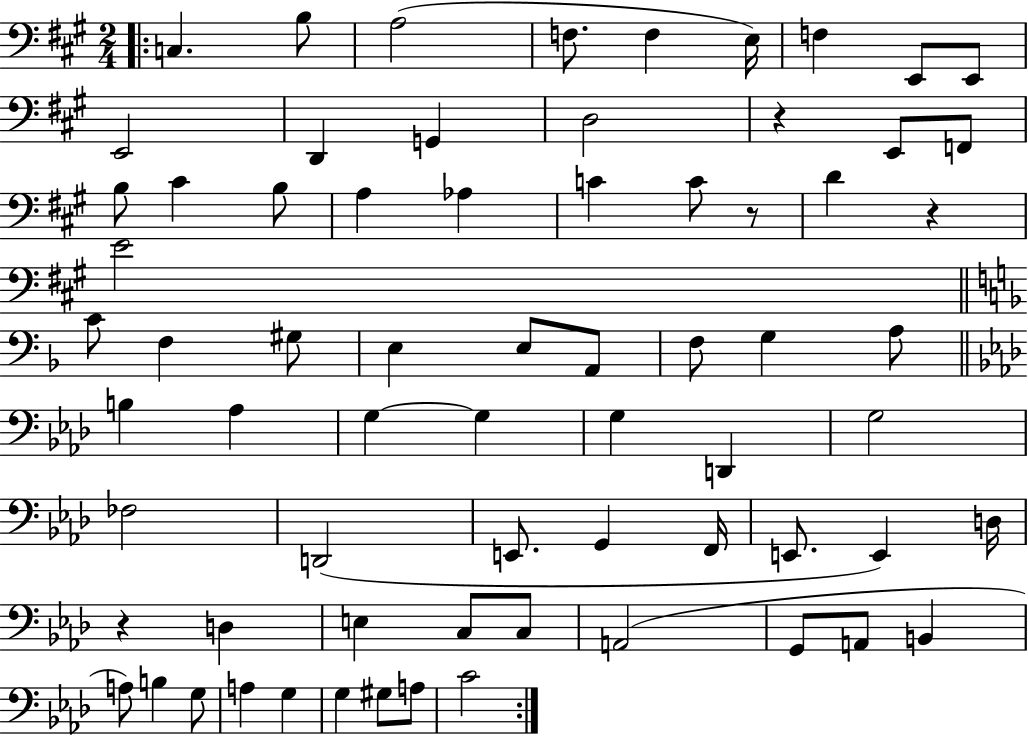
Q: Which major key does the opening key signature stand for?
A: A major